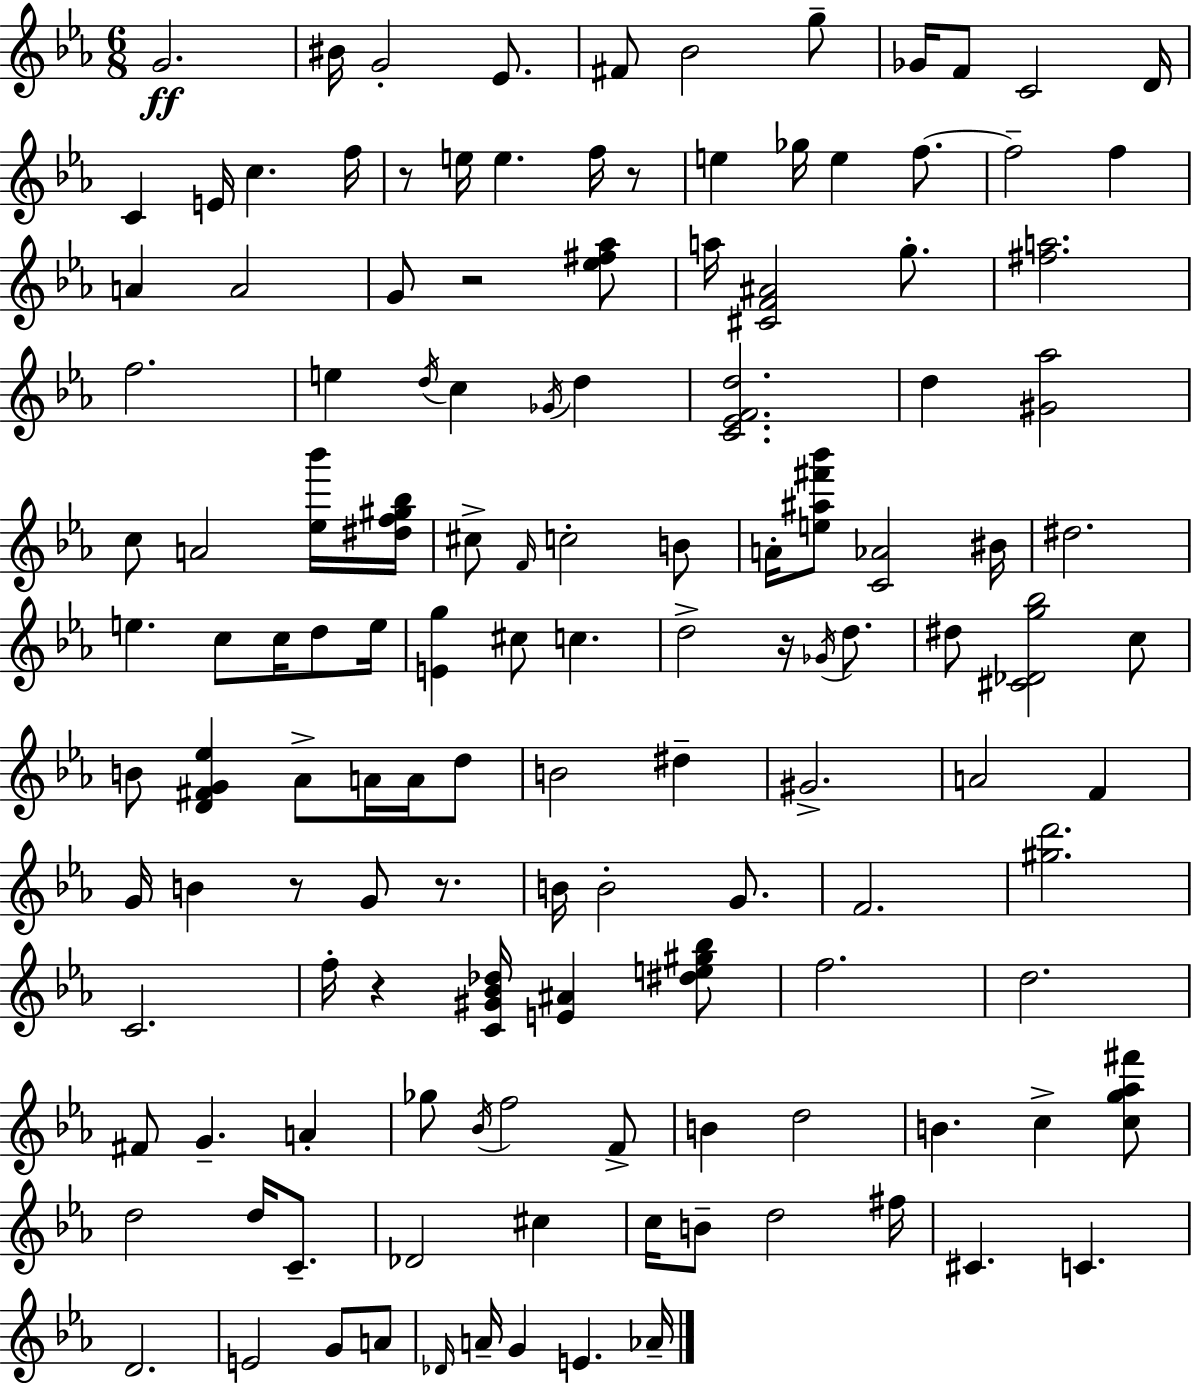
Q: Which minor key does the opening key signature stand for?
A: C minor